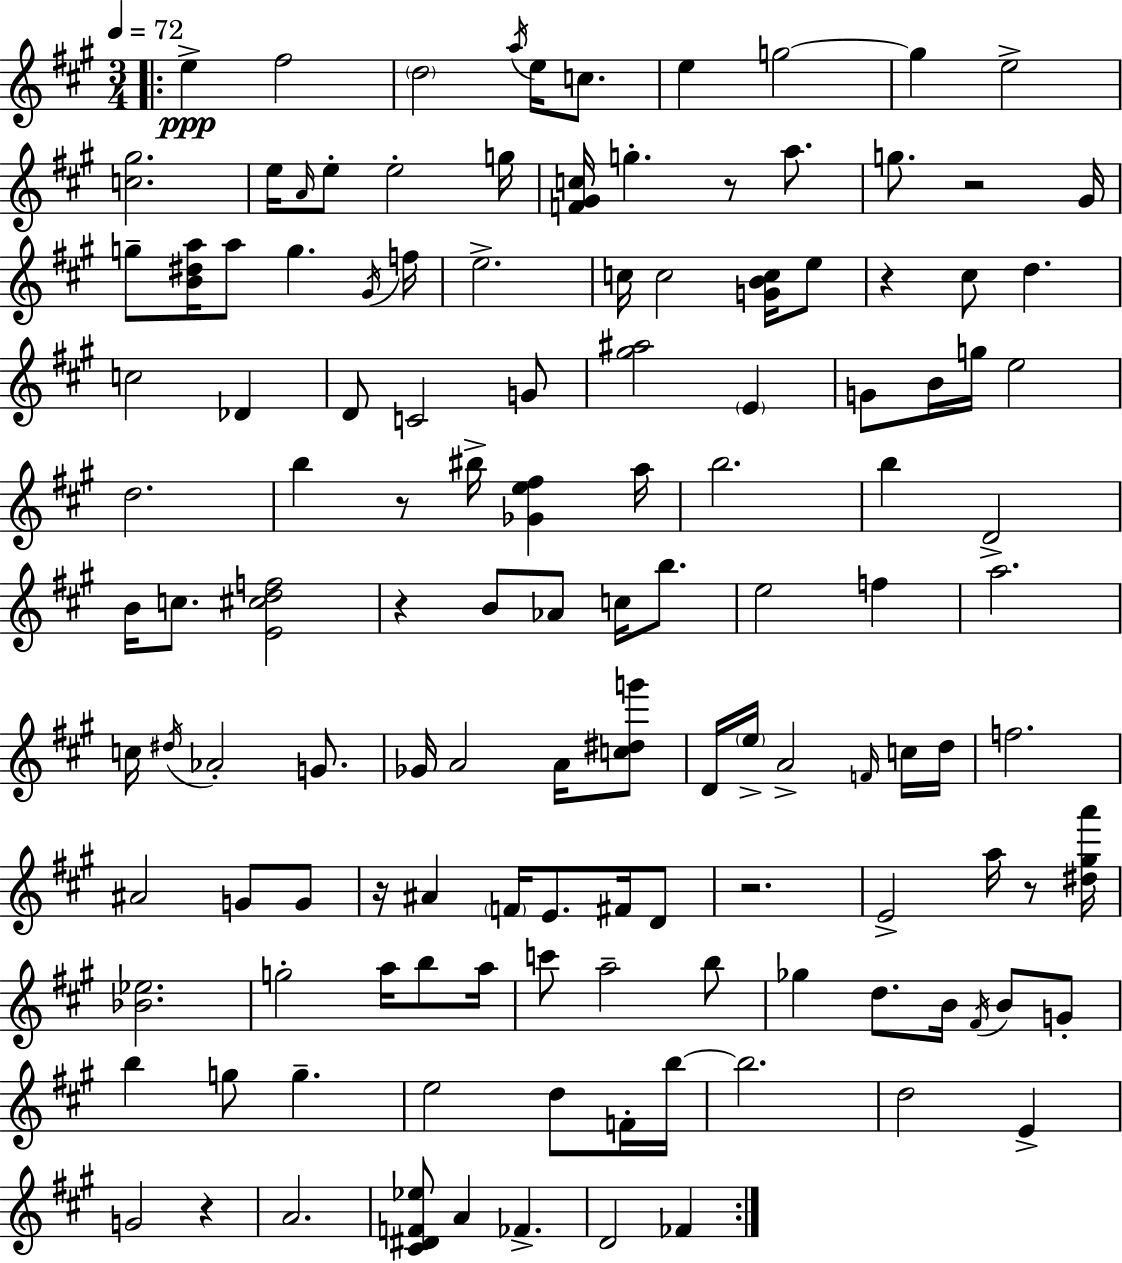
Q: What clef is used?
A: treble